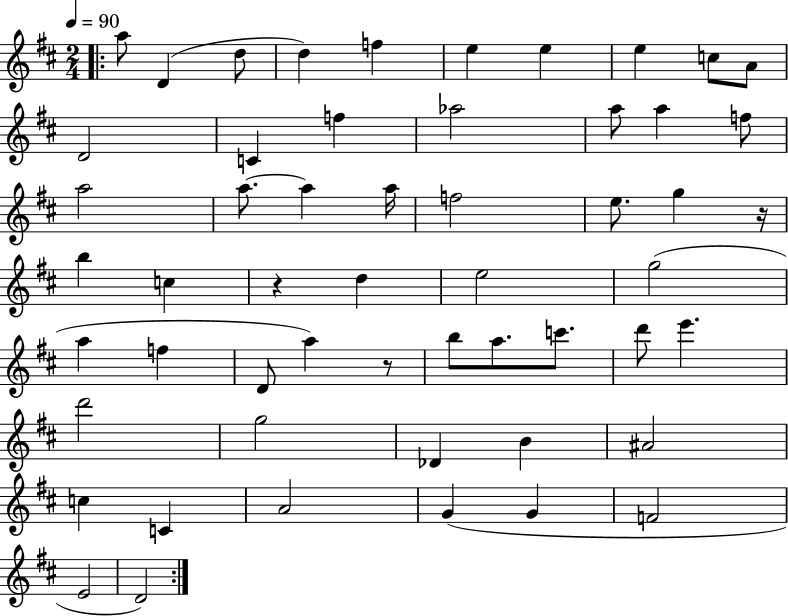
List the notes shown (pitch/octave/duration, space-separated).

A5/e D4/q D5/e D5/q F5/q E5/q E5/q E5/q C5/e A4/e D4/h C4/q F5/q Ab5/h A5/e A5/q F5/e A5/h A5/e. A5/q A5/s F5/h E5/e. G5/q R/s B5/q C5/q R/q D5/q E5/h G5/h A5/q F5/q D4/e A5/q R/e B5/e A5/e. C6/e. D6/e E6/q. D6/h G5/h Db4/q B4/q A#4/h C5/q C4/q A4/h G4/q G4/q F4/h E4/h D4/h